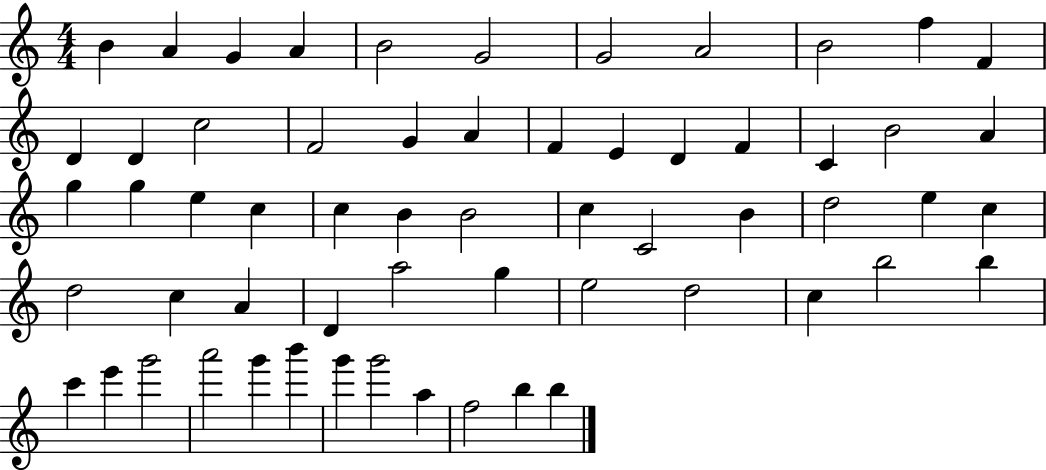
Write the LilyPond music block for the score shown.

{
  \clef treble
  \numericTimeSignature
  \time 4/4
  \key c \major
  b'4 a'4 g'4 a'4 | b'2 g'2 | g'2 a'2 | b'2 f''4 f'4 | \break d'4 d'4 c''2 | f'2 g'4 a'4 | f'4 e'4 d'4 f'4 | c'4 b'2 a'4 | \break g''4 g''4 e''4 c''4 | c''4 b'4 b'2 | c''4 c'2 b'4 | d''2 e''4 c''4 | \break d''2 c''4 a'4 | d'4 a''2 g''4 | e''2 d''2 | c''4 b''2 b''4 | \break c'''4 e'''4 g'''2 | a'''2 g'''4 b'''4 | g'''4 g'''2 a''4 | f''2 b''4 b''4 | \break \bar "|."
}